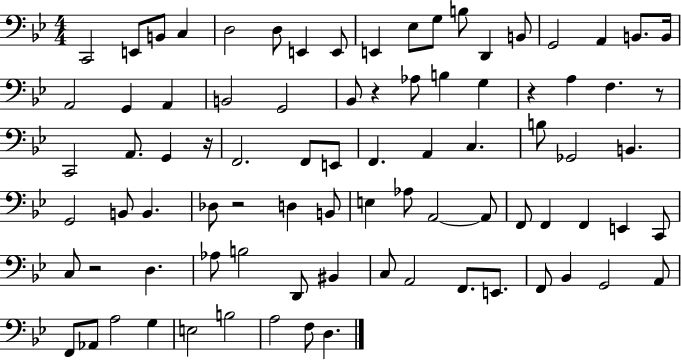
{
  \clef bass
  \numericTimeSignature
  \time 4/4
  \key bes \major
  c,2 e,8 b,8 c4 | d2 d8 e,4 e,8 | e,4 ees8 g8 b8 d,4 b,8 | g,2 a,4 b,8. b,16 | \break a,2 g,4 a,4 | b,2 g,2 | bes,8 r4 aes8 b4 g4 | r4 a4 f4. r8 | \break c,2 a,8. g,4 r16 | f,2. f,8 e,8 | f,4. a,4 c4. | b8 ges,2 b,4. | \break g,2 b,8 b,4. | des8 r2 d4 b,8 | e4 aes8 a,2~ a,8 | f,8 f,4 f,4 e,4 c,8 | \break c8 r2 d4. | aes8 b2 d,8 bis,4 | c8 a,2 f,8. e,8. | f,8 bes,4 g,2 a,8 | \break f,8 aes,8 a2 g4 | e2 b2 | a2 f8 d4. | \bar "|."
}